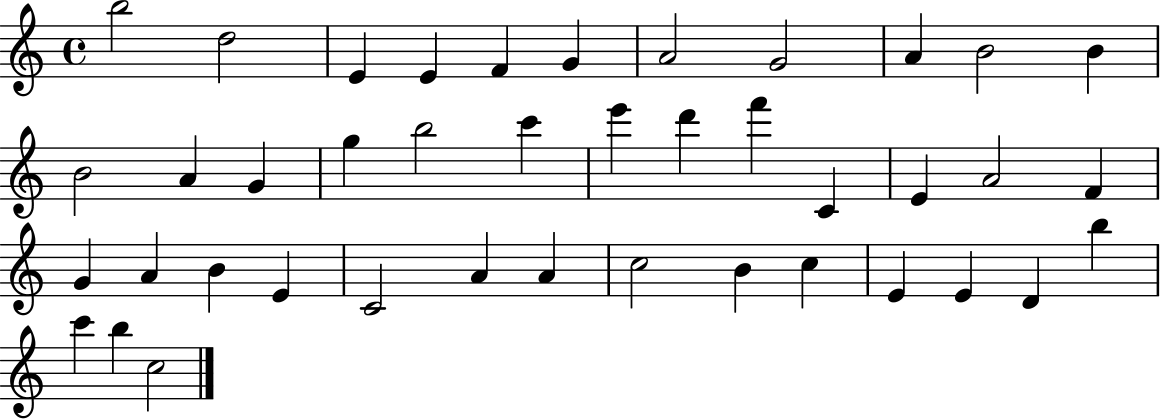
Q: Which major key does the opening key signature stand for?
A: C major